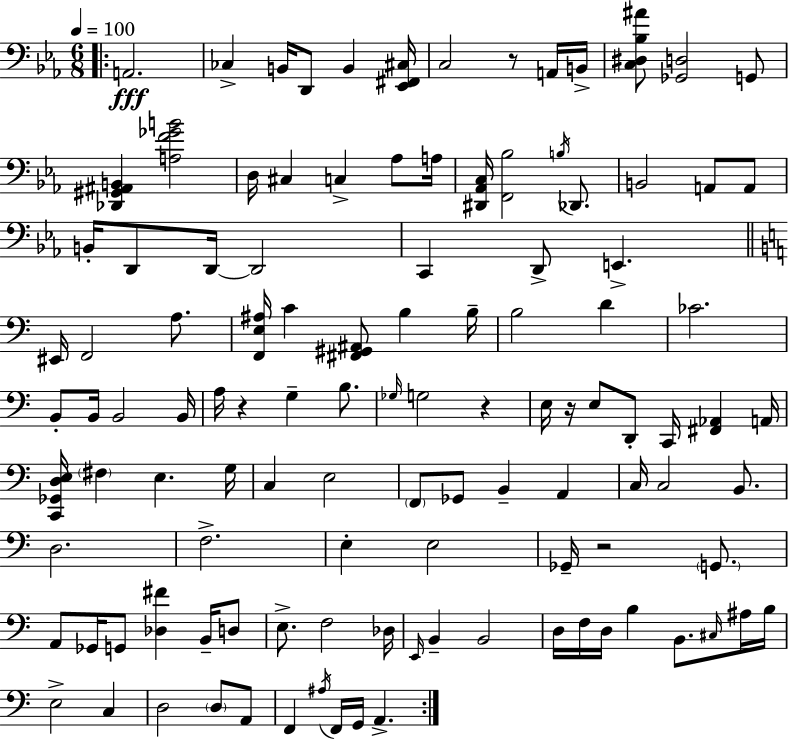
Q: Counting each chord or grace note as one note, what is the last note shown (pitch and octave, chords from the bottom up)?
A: A2